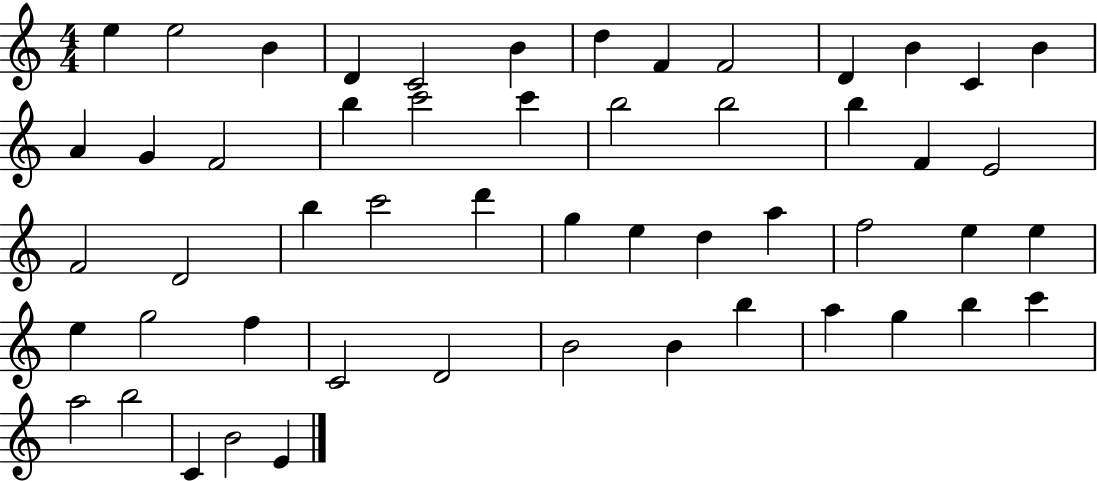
{
  \clef treble
  \numericTimeSignature
  \time 4/4
  \key c \major
  e''4 e''2 b'4 | d'4 c'2 b'4 | d''4 f'4 f'2 | d'4 b'4 c'4 b'4 | \break a'4 g'4 f'2 | b''4 c'''2 c'''4 | b''2 b''2 | b''4 f'4 e'2 | \break f'2 d'2 | b''4 c'''2 d'''4 | g''4 e''4 d''4 a''4 | f''2 e''4 e''4 | \break e''4 g''2 f''4 | c'2 d'2 | b'2 b'4 b''4 | a''4 g''4 b''4 c'''4 | \break a''2 b''2 | c'4 b'2 e'4 | \bar "|."
}